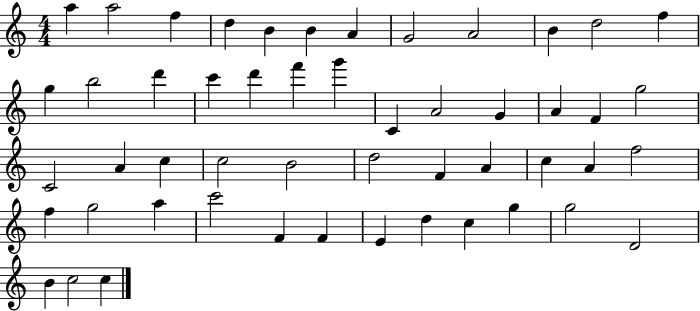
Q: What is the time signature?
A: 4/4